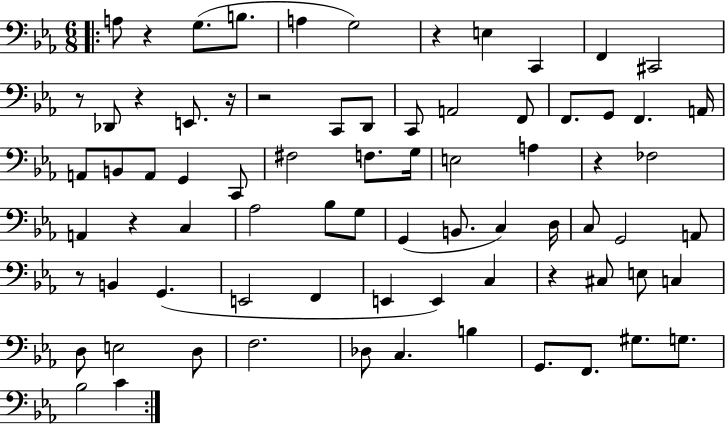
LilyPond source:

{
  \clef bass
  \numericTimeSignature
  \time 6/8
  \key ees \major
  \repeat volta 2 { \bar ".|:" a8 r4 g8.( b8. | a4 g2) | r4 e4 c,4 | f,4 cis,2 | \break r8 des,8 r4 e,8. r16 | r2 c,8 d,8 | c,8 a,2 f,8 | f,8. g,8 f,4. a,16 | \break a,8 b,8 a,8 g,4 c,8 | fis2 f8. g16 | e2 a4 | r4 fes2 | \break a,4 r4 c4 | aes2 bes8 g8 | g,4( b,8. c4) d16 | c8 g,2 a,8 | \break r8 b,4 g,4.( | e,2 f,4 | e,4 e,4) c4 | r4 cis8 e8 c4 | \break d8 e2 d8 | f2. | des8 c4. b4 | g,8. f,8. gis8. g8. | \break bes2 c'4 | }
}